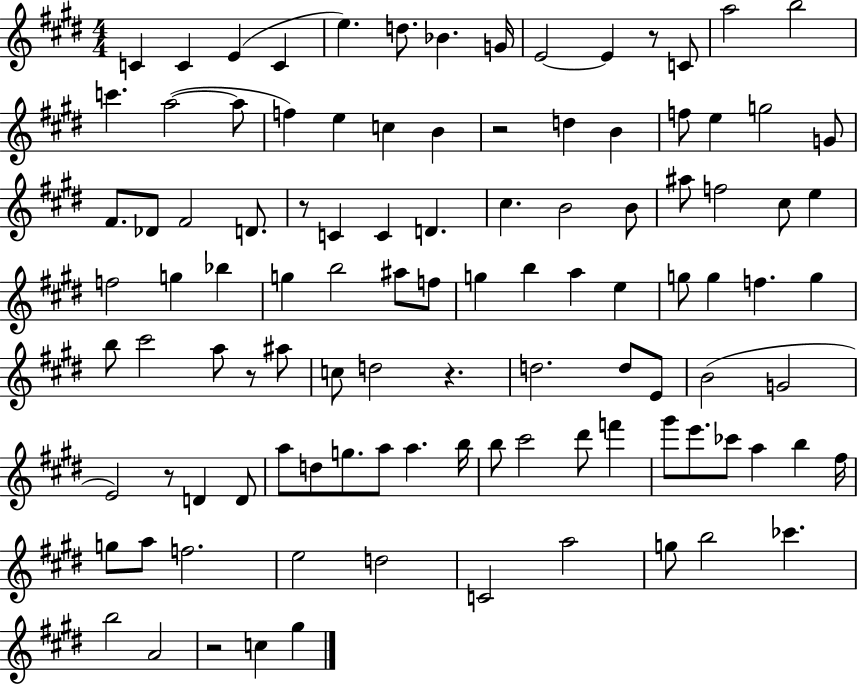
{
  \clef treble
  \numericTimeSignature
  \time 4/4
  \key e \major
  c'4 c'4 e'4( c'4 | e''4.) d''8. bes'4. g'16 | e'2~ e'4 r8 c'8 | a''2 b''2 | \break c'''4. a''2~( a''8 | f''4) e''4 c''4 b'4 | r2 d''4 b'4 | f''8 e''4 g''2 g'8 | \break fis'8. des'8 fis'2 d'8. | r8 c'4 c'4 d'4. | cis''4. b'2 b'8 | ais''8 f''2 cis''8 e''4 | \break f''2 g''4 bes''4 | g''4 b''2 ais''8 f''8 | g''4 b''4 a''4 e''4 | g''8 g''4 f''4. g''4 | \break b''8 cis'''2 a''8 r8 ais''8 | c''8 d''2 r4. | d''2. d''8 e'8 | b'2( g'2 | \break e'2) r8 d'4 d'8 | a''8 d''8 g''8. a''8 a''4. b''16 | b''8 cis'''2 dis'''8 f'''4 | gis'''8 e'''8. ces'''8 a''4 b''4 fis''16 | \break g''8 a''8 f''2. | e''2 d''2 | c'2 a''2 | g''8 b''2 ces'''4. | \break b''2 a'2 | r2 c''4 gis''4 | \bar "|."
}